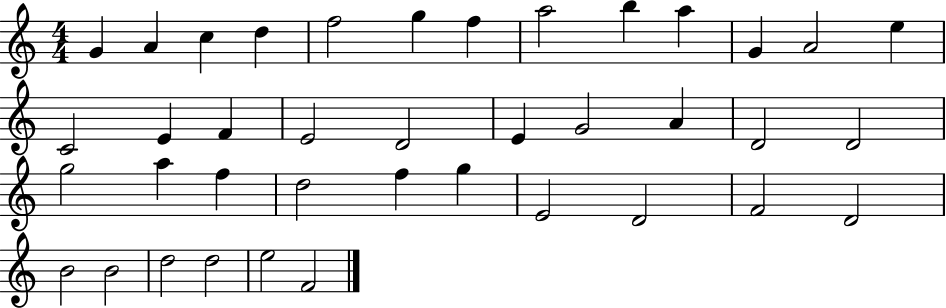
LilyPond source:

{
  \clef treble
  \numericTimeSignature
  \time 4/4
  \key c \major
  g'4 a'4 c''4 d''4 | f''2 g''4 f''4 | a''2 b''4 a''4 | g'4 a'2 e''4 | \break c'2 e'4 f'4 | e'2 d'2 | e'4 g'2 a'4 | d'2 d'2 | \break g''2 a''4 f''4 | d''2 f''4 g''4 | e'2 d'2 | f'2 d'2 | \break b'2 b'2 | d''2 d''2 | e''2 f'2 | \bar "|."
}